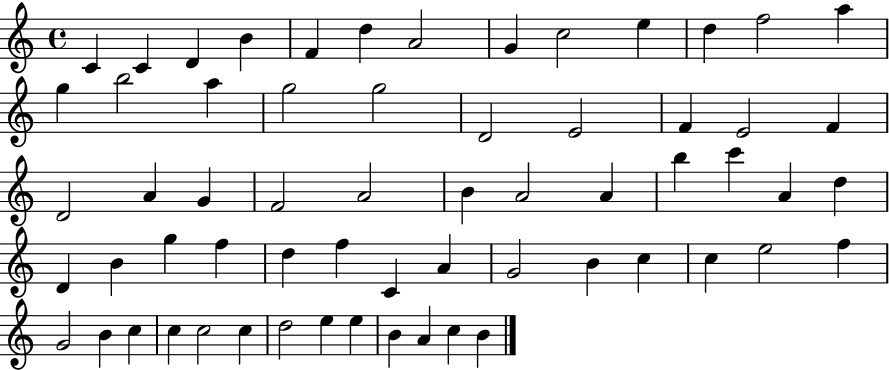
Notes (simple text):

C4/q C4/q D4/q B4/q F4/q D5/q A4/h G4/q C5/h E5/q D5/q F5/h A5/q G5/q B5/h A5/q G5/h G5/h D4/h E4/h F4/q E4/h F4/q D4/h A4/q G4/q F4/h A4/h B4/q A4/h A4/q B5/q C6/q A4/q D5/q D4/q B4/q G5/q F5/q D5/q F5/q C4/q A4/q G4/h B4/q C5/q C5/q E5/h F5/q G4/h B4/q C5/q C5/q C5/h C5/q D5/h E5/q E5/q B4/q A4/q C5/q B4/q